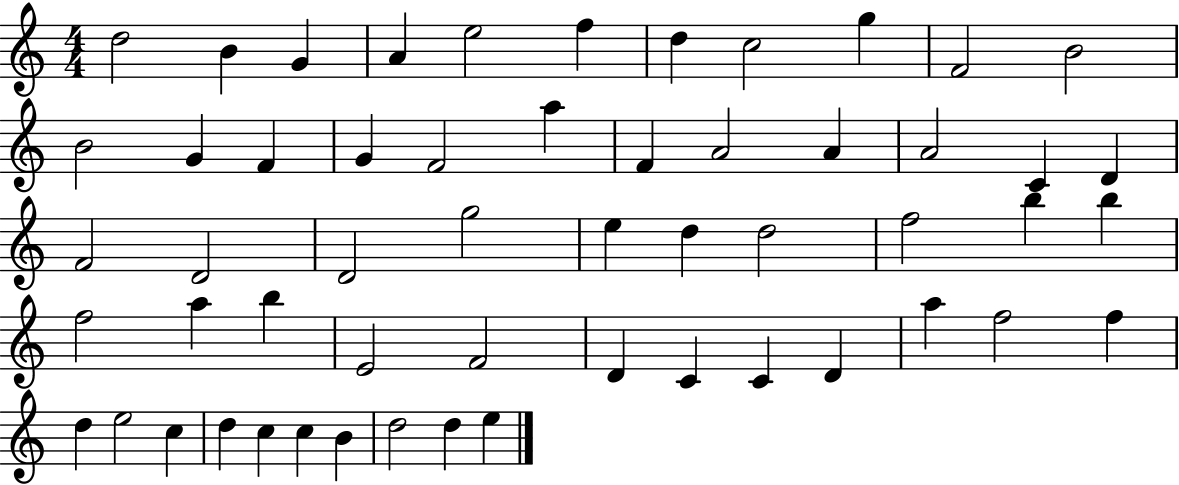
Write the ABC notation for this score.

X:1
T:
M:4/4
L:1/8
K:C
d4 B2 G2 | A2 e4 f2 | d2 c4 g2 | F4 B4 |
B4 G2 F2 | G2 F4 a2 | F2 A4 A2 | A4 C2 D2 |
F4 D4 | D4 g4 | e2 d2 d4 | f4 b2 b2 |
f4 a2 b2 | E4 F4 | D2 C2 C2 D2 | a2 f4 f2 |
d2 e4 c2 | d2 c2 c2 B2 | d4 d2 e2 |]